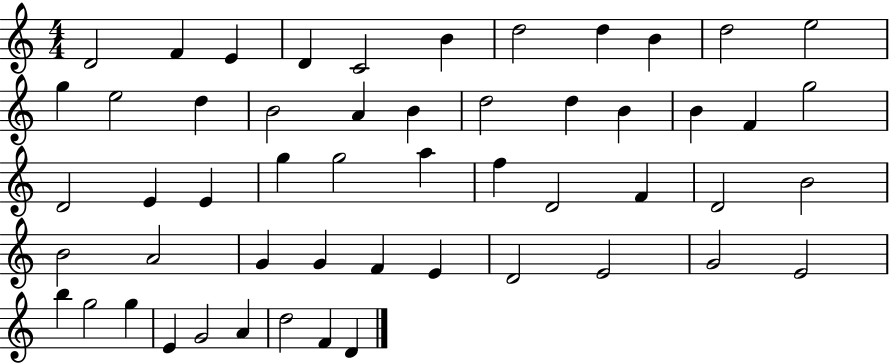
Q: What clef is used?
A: treble